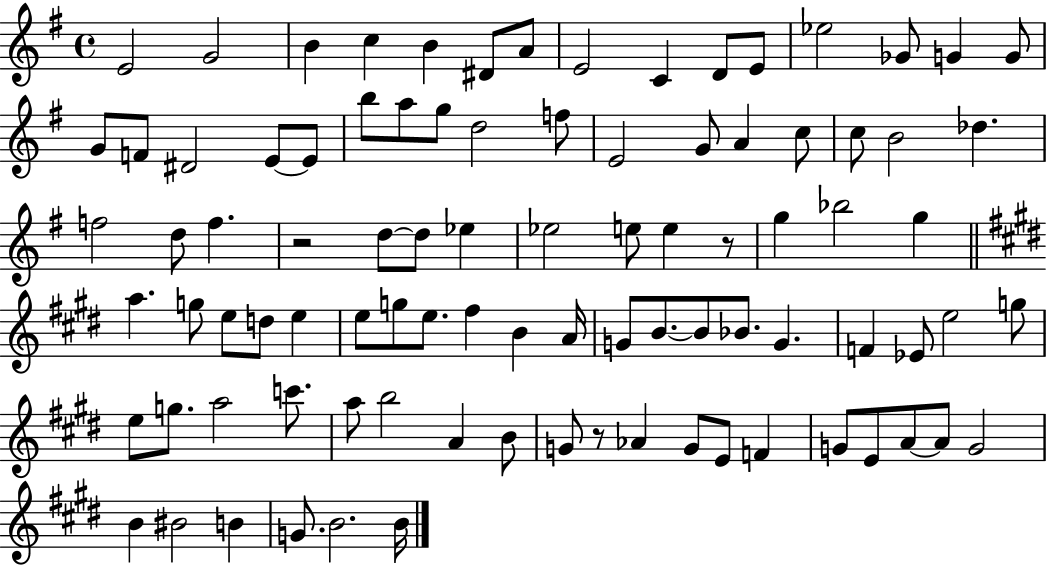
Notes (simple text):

E4/h G4/h B4/q C5/q B4/q D#4/e A4/e E4/h C4/q D4/e E4/e Eb5/h Gb4/e G4/q G4/e G4/e F4/e D#4/h E4/e E4/e B5/e A5/e G5/e D5/h F5/e E4/h G4/e A4/q C5/e C5/e B4/h Db5/q. F5/h D5/e F5/q. R/h D5/e D5/e Eb5/q Eb5/h E5/e E5/q R/e G5/q Bb5/h G5/q A5/q. G5/e E5/e D5/e E5/q E5/e G5/e E5/e. F#5/q B4/q A4/s G4/e B4/e. B4/e Bb4/e. G4/q. F4/q Eb4/e E5/h G5/e E5/e G5/e. A5/h C6/e. A5/e B5/h A4/q B4/e G4/e R/e Ab4/q G4/e E4/e F4/q G4/e E4/e A4/e A4/e G4/h B4/q B#4/h B4/q G4/e. B4/h. B4/s